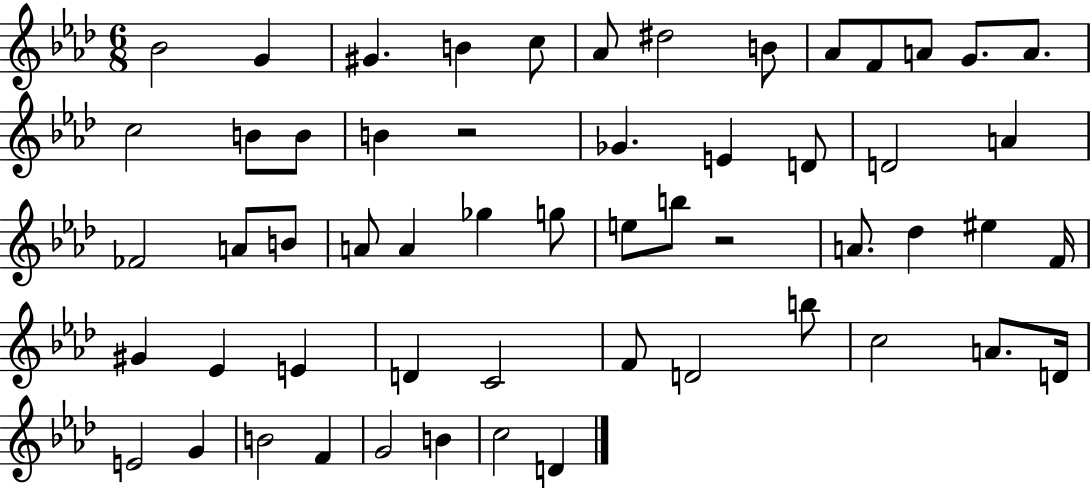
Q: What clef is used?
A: treble